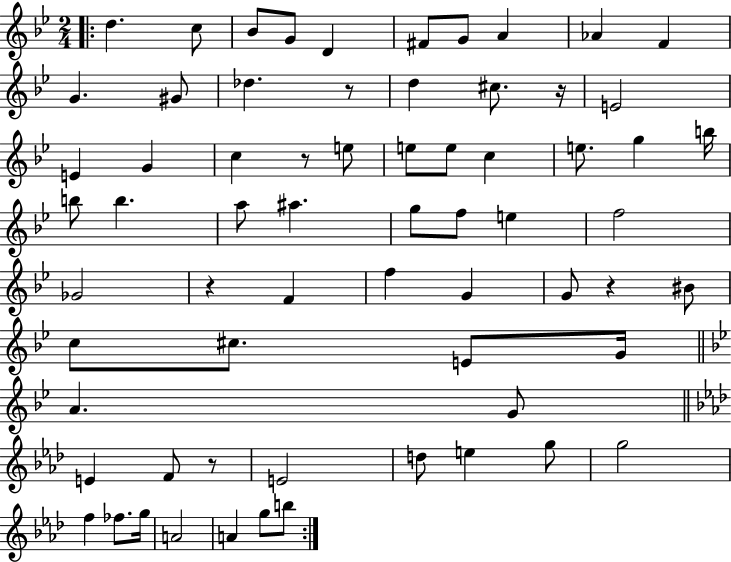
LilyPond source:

{
  \clef treble
  \numericTimeSignature
  \time 2/4
  \key bes \major
  \repeat volta 2 { \bar ".|:" d''4. c''8 | bes'8 g'8 d'4 | fis'8 g'8 a'4 | aes'4 f'4 | \break g'4. gis'8 | des''4. r8 | d''4 cis''8. r16 | e'2 | \break e'4 g'4 | c''4 r8 e''8 | e''8 e''8 c''4 | e''8. g''4 b''16 | \break b''8 b''4. | a''8 ais''4. | g''8 f''8 e''4 | f''2 | \break ges'2 | r4 f'4 | f''4 g'4 | g'8 r4 bis'8 | \break c''8 cis''8. e'8 g'16 | \bar "||" \break \key bes \major a'4. g'8 | \bar "||" \break \key aes \major e'4 f'8 r8 | e'2 | d''8 e''4 g''8 | g''2 | \break f''4 fes''8. g''16 | a'2 | a'4 g''8 b''8 | }
}